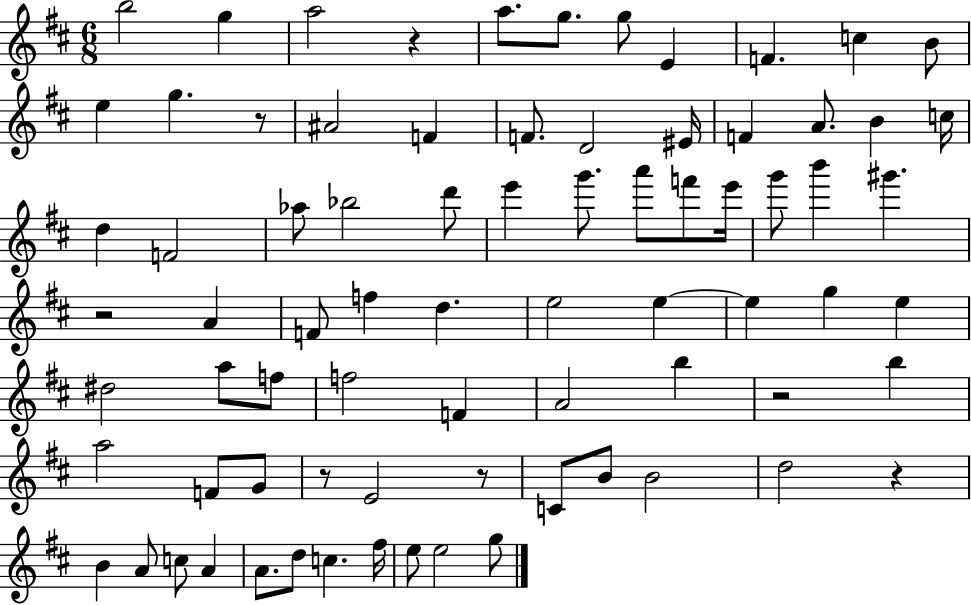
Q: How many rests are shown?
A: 7